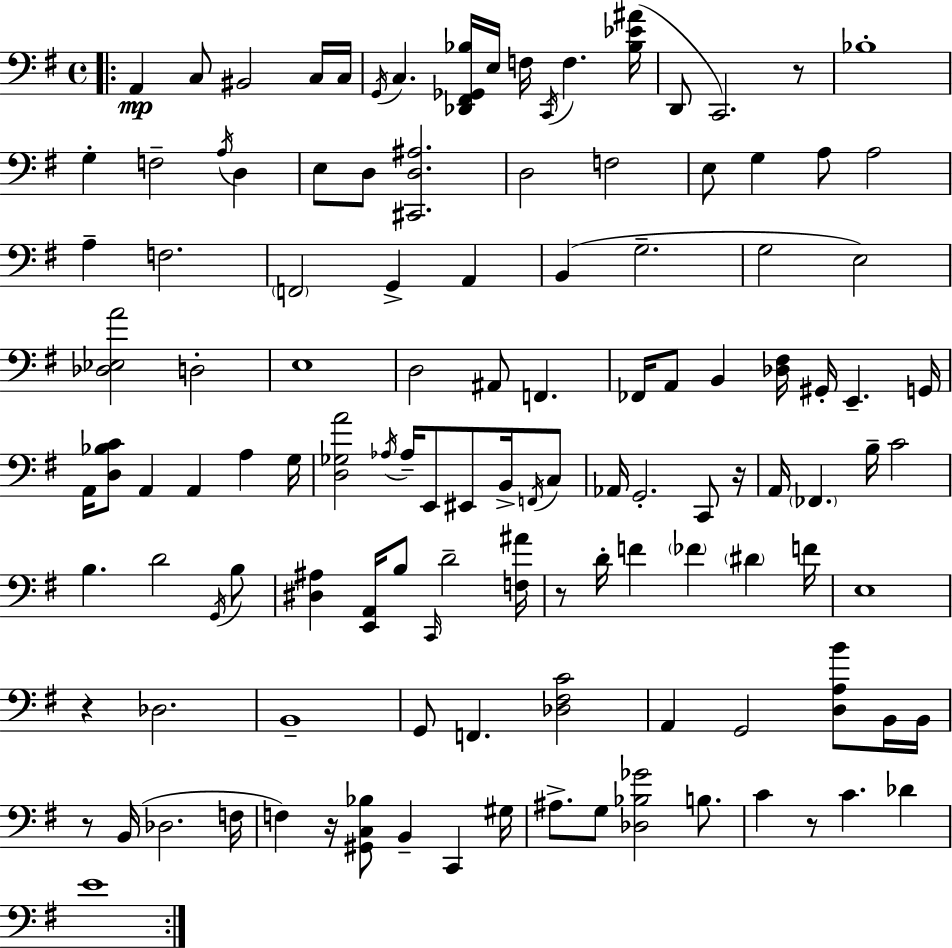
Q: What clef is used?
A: bass